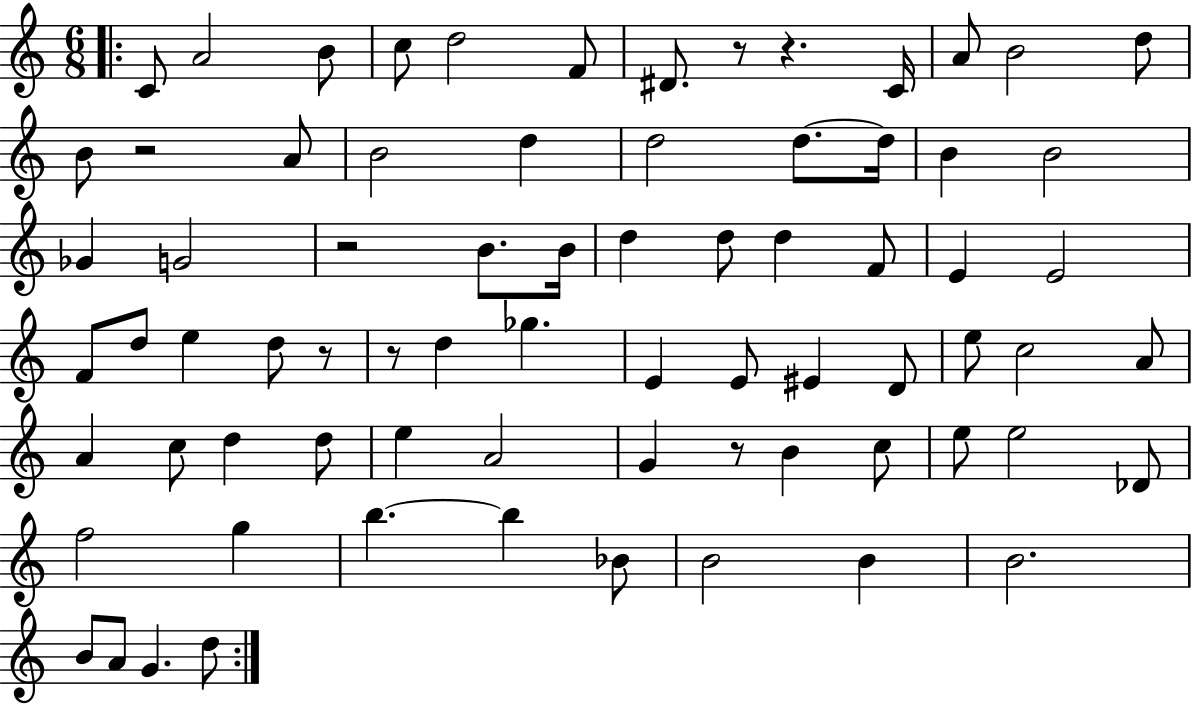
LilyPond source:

{
  \clef treble
  \numericTimeSignature
  \time 6/8
  \key c \major
  \repeat volta 2 { \bar ".|:" c'8 a'2 b'8 | c''8 d''2 f'8 | dis'8. r8 r4. c'16 | a'8 b'2 d''8 | \break b'8 r2 a'8 | b'2 d''4 | d''2 d''8.~ d''16 | b'4 b'2 | \break ges'4 g'2 | r2 b'8. b'16 | d''4 d''8 d''4 f'8 | e'4 e'2 | \break f'8 d''8 e''4 d''8 r8 | r8 d''4 ges''4. | e'4 e'8 eis'4 d'8 | e''8 c''2 a'8 | \break a'4 c''8 d''4 d''8 | e''4 a'2 | g'4 r8 b'4 c''8 | e''8 e''2 des'8 | \break f''2 g''4 | b''4.~ b''4 bes'8 | b'2 b'4 | b'2. | \break b'8 a'8 g'4. d''8 | }
}